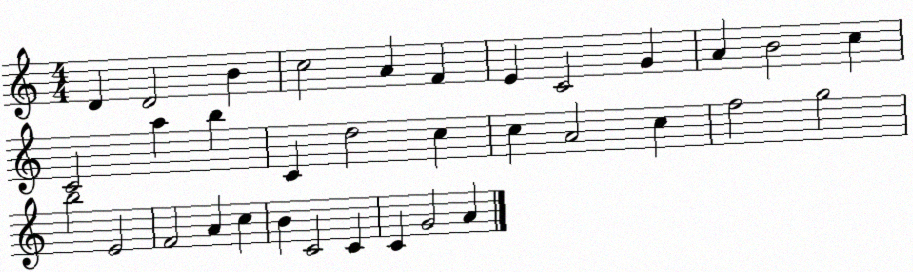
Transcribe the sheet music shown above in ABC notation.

X:1
T:
M:4/4
L:1/8
K:C
D2 D4 B2 | c4 A2 F2 | E2 C4 G2 | A2 B4 c2 |
C4 a2 b2 | C2 d4 c2 | c2 A4 c2 | f4 g4 |
b4 E4 | F4 A2 c2 | B2 C4 C2 | C2 G4 A2 |]